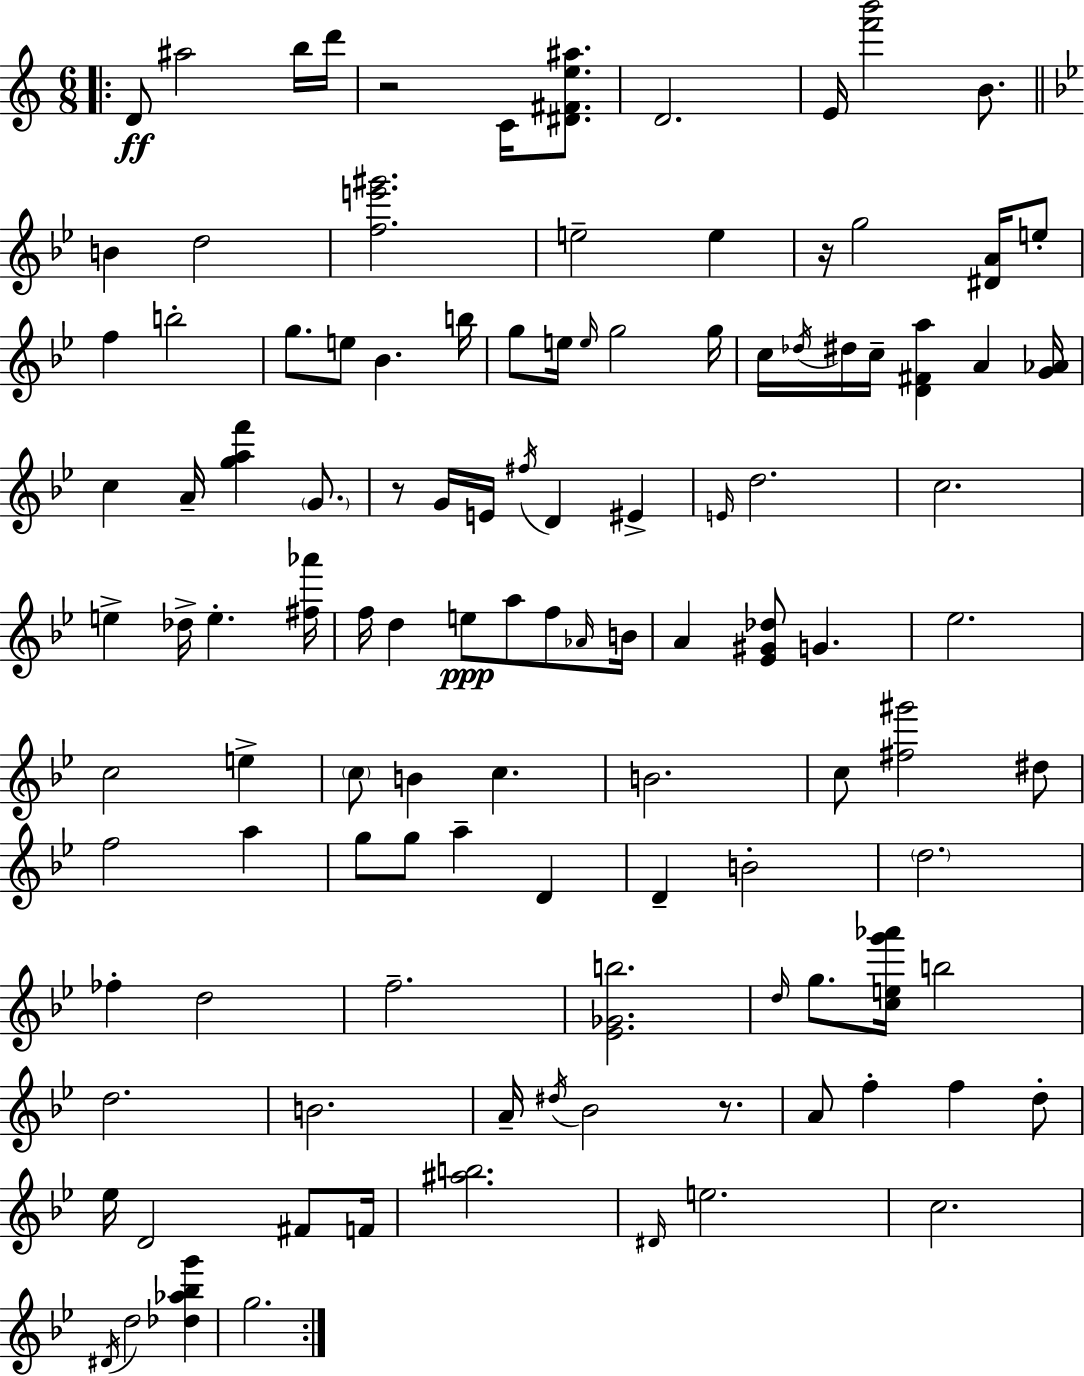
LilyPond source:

{
  \clef treble
  \numericTimeSignature
  \time 6/8
  \key a \minor
  \repeat volta 2 { \bar ".|:" d'8\ff ais''2 b''16 d'''16 | r2 c'16 <dis' fis' e'' ais''>8. | d'2. | e'16 <f''' b'''>2 b'8. | \break \bar "||" \break \key bes \major b'4 d''2 | <f'' e''' gis'''>2. | e''2-- e''4 | r16 g''2 <dis' a'>16 e''8-. | \break f''4 b''2-. | g''8. e''8 bes'4. b''16 | g''8 e''16 \grace { e''16 } g''2 g''16 | c''16 \acciaccatura { des''16 } dis''16 c''16-- <d' fis' a''>4 a'4 <g' aes'>16 | \break c''4 a'16-- <g'' a'' f'''>4 \parenthesize g'8. | r8 g'16 e'16 \acciaccatura { fis''16 } d'4 eis'4-> | \grace { e'16 } d''2. | c''2. | \break e''4-> des''16-> e''4.-. <fis'' aes'''>16 | f''16 d''4 e''8\ppp a''8 f''8 \grace { aes'16 } b'16 | a'4 <ees' gis' des''>8 g'4. | ees''2. | \break c''2 e''4-> | \parenthesize c''8 b'4 c''4. | b'2. | c''8 <fis'' gis'''>2 dis''8 | \break f''2 a''4 | g''8 g''8 a''4-- d'4 | d'4-- b'2-. | \parenthesize d''2. | \break fes''4-. d''2 | f''2.-- | <ees' ges' b''>2. | \grace { d''16 } g''8. <c'' e'' g''' aes'''>16 b''2 | \break d''2. | b'2. | a'16-- \acciaccatura { dis''16 } bes'2 r8. | a'8 f''4-. f''4 d''8-. | \break ees''16 d'2 fis'8 f'16 | <ais'' b''>2. | \grace { dis'16 } e''2. | c''2. | \break \acciaccatura { dis'16 } d''2 <des'' aes'' bes'' g'''>4 | g''2. | }
}